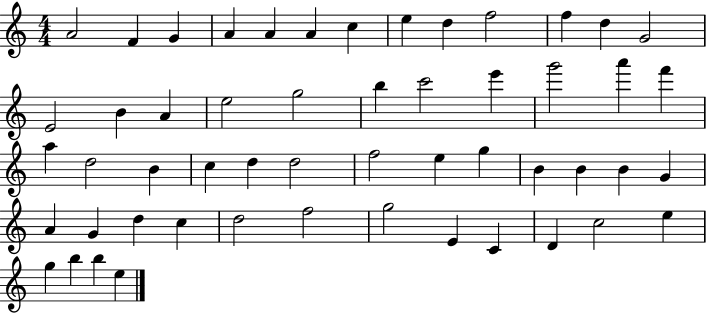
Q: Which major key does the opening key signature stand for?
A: C major